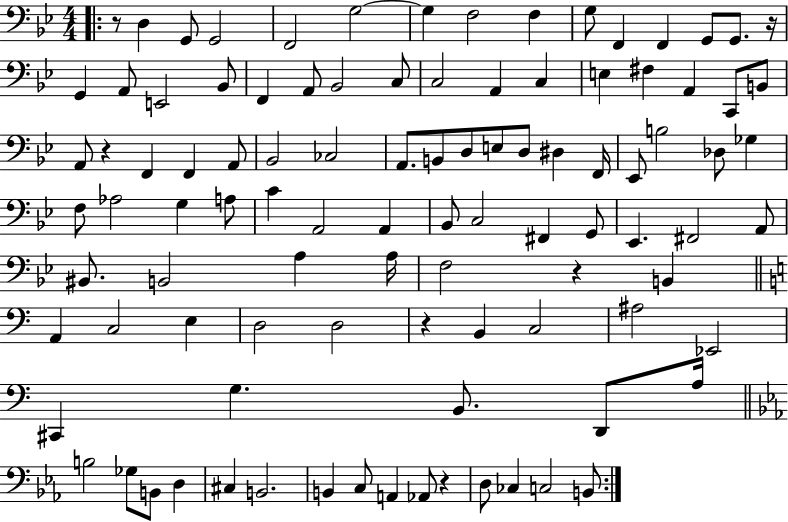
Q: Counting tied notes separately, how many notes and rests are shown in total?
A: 100